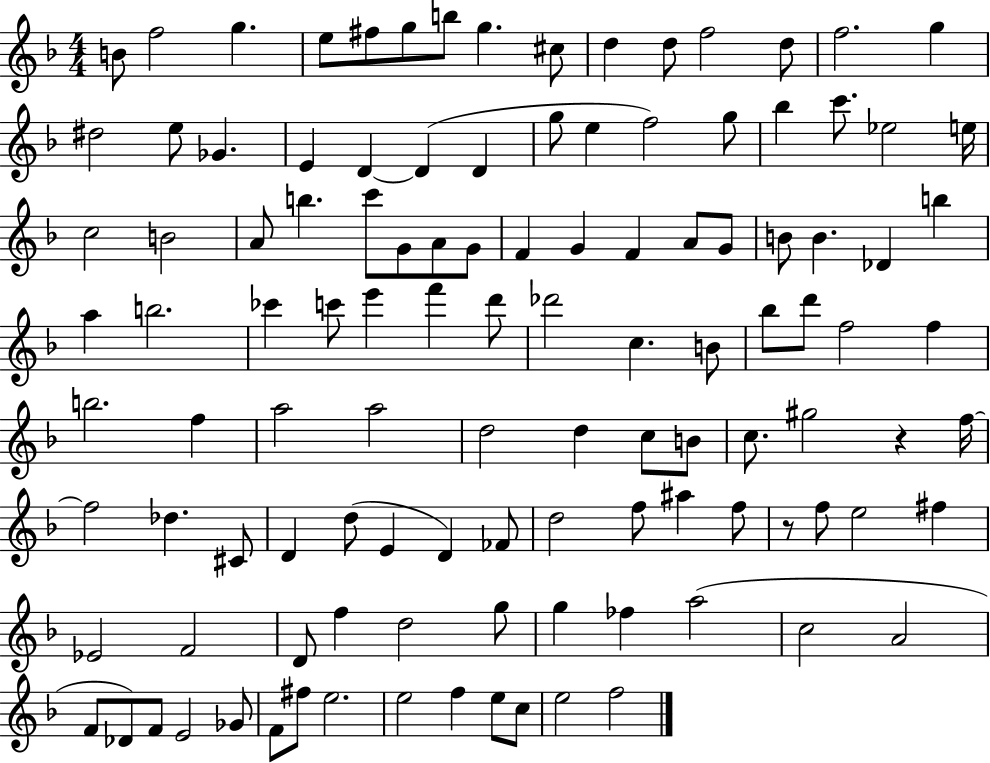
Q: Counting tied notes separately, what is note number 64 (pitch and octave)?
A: A5